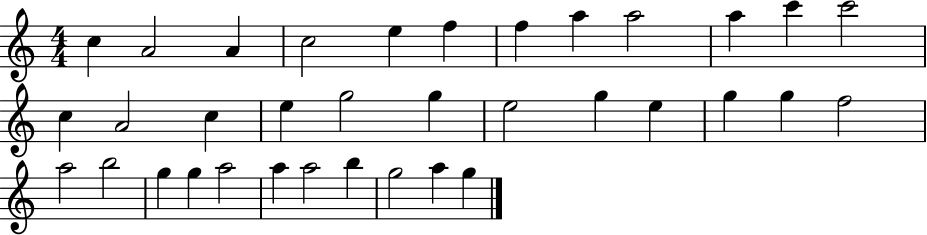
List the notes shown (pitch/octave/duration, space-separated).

C5/q A4/h A4/q C5/h E5/q F5/q F5/q A5/q A5/h A5/q C6/q C6/h C5/q A4/h C5/q E5/q G5/h G5/q E5/h G5/q E5/q G5/q G5/q F5/h A5/h B5/h G5/q G5/q A5/h A5/q A5/h B5/q G5/h A5/q G5/q